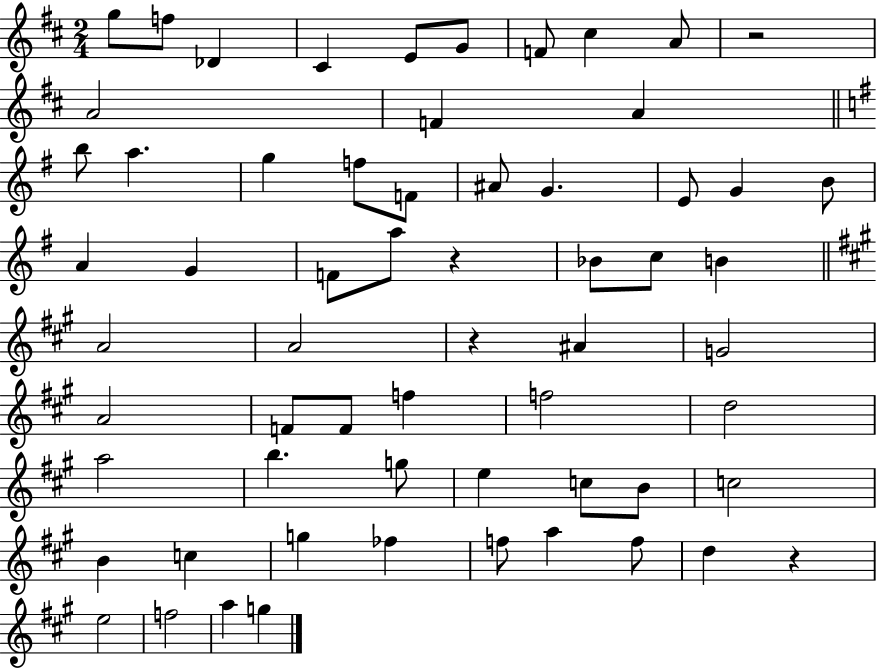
{
  \clef treble
  \numericTimeSignature
  \time 2/4
  \key d \major
  g''8 f''8 des'4 | cis'4 e'8 g'8 | f'8 cis''4 a'8 | r2 | \break a'2 | f'4 a'4 | \bar "||" \break \key g \major b''8 a''4. | g''4 f''8 f'8 | ais'8 g'4. | e'8 g'4 b'8 | \break a'4 g'4 | f'8 a''8 r4 | bes'8 c''8 b'4 | \bar "||" \break \key a \major a'2 | a'2 | r4 ais'4 | g'2 | \break a'2 | f'8 f'8 f''4 | f''2 | d''2 | \break a''2 | b''4. g''8 | e''4 c''8 b'8 | c''2 | \break b'4 c''4 | g''4 fes''4 | f''8 a''4 f''8 | d''4 r4 | \break e''2 | f''2 | a''4 g''4 | \bar "|."
}